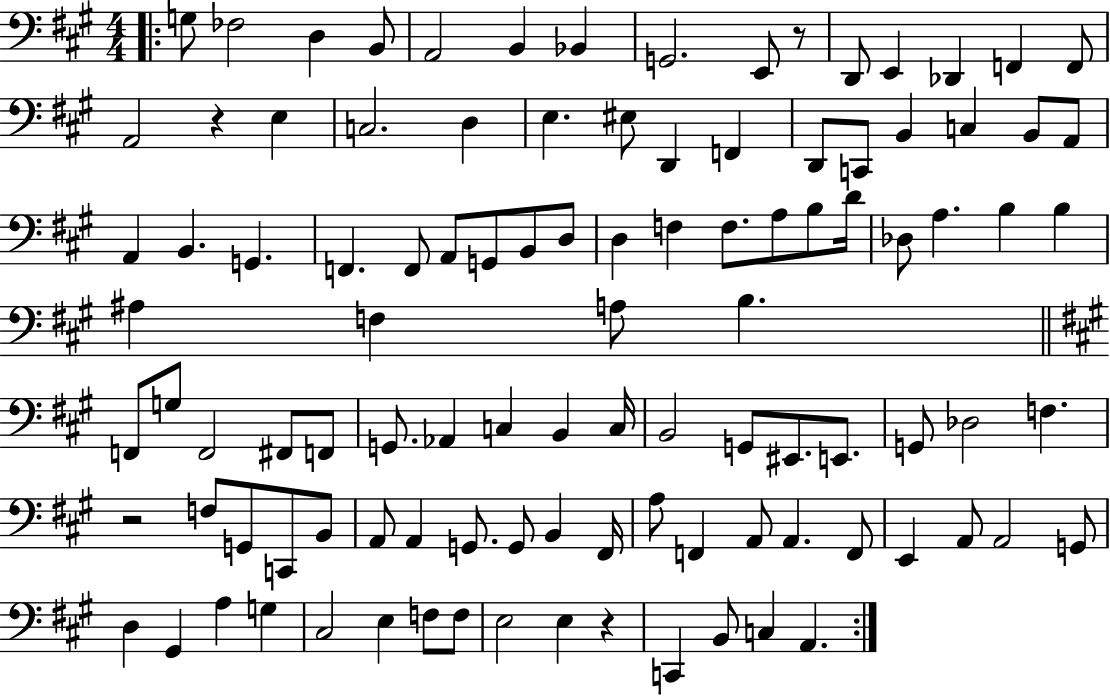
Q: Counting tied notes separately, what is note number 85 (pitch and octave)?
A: A2